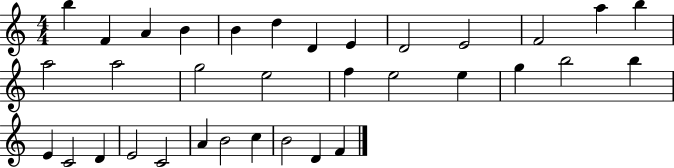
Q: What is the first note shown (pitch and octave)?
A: B5